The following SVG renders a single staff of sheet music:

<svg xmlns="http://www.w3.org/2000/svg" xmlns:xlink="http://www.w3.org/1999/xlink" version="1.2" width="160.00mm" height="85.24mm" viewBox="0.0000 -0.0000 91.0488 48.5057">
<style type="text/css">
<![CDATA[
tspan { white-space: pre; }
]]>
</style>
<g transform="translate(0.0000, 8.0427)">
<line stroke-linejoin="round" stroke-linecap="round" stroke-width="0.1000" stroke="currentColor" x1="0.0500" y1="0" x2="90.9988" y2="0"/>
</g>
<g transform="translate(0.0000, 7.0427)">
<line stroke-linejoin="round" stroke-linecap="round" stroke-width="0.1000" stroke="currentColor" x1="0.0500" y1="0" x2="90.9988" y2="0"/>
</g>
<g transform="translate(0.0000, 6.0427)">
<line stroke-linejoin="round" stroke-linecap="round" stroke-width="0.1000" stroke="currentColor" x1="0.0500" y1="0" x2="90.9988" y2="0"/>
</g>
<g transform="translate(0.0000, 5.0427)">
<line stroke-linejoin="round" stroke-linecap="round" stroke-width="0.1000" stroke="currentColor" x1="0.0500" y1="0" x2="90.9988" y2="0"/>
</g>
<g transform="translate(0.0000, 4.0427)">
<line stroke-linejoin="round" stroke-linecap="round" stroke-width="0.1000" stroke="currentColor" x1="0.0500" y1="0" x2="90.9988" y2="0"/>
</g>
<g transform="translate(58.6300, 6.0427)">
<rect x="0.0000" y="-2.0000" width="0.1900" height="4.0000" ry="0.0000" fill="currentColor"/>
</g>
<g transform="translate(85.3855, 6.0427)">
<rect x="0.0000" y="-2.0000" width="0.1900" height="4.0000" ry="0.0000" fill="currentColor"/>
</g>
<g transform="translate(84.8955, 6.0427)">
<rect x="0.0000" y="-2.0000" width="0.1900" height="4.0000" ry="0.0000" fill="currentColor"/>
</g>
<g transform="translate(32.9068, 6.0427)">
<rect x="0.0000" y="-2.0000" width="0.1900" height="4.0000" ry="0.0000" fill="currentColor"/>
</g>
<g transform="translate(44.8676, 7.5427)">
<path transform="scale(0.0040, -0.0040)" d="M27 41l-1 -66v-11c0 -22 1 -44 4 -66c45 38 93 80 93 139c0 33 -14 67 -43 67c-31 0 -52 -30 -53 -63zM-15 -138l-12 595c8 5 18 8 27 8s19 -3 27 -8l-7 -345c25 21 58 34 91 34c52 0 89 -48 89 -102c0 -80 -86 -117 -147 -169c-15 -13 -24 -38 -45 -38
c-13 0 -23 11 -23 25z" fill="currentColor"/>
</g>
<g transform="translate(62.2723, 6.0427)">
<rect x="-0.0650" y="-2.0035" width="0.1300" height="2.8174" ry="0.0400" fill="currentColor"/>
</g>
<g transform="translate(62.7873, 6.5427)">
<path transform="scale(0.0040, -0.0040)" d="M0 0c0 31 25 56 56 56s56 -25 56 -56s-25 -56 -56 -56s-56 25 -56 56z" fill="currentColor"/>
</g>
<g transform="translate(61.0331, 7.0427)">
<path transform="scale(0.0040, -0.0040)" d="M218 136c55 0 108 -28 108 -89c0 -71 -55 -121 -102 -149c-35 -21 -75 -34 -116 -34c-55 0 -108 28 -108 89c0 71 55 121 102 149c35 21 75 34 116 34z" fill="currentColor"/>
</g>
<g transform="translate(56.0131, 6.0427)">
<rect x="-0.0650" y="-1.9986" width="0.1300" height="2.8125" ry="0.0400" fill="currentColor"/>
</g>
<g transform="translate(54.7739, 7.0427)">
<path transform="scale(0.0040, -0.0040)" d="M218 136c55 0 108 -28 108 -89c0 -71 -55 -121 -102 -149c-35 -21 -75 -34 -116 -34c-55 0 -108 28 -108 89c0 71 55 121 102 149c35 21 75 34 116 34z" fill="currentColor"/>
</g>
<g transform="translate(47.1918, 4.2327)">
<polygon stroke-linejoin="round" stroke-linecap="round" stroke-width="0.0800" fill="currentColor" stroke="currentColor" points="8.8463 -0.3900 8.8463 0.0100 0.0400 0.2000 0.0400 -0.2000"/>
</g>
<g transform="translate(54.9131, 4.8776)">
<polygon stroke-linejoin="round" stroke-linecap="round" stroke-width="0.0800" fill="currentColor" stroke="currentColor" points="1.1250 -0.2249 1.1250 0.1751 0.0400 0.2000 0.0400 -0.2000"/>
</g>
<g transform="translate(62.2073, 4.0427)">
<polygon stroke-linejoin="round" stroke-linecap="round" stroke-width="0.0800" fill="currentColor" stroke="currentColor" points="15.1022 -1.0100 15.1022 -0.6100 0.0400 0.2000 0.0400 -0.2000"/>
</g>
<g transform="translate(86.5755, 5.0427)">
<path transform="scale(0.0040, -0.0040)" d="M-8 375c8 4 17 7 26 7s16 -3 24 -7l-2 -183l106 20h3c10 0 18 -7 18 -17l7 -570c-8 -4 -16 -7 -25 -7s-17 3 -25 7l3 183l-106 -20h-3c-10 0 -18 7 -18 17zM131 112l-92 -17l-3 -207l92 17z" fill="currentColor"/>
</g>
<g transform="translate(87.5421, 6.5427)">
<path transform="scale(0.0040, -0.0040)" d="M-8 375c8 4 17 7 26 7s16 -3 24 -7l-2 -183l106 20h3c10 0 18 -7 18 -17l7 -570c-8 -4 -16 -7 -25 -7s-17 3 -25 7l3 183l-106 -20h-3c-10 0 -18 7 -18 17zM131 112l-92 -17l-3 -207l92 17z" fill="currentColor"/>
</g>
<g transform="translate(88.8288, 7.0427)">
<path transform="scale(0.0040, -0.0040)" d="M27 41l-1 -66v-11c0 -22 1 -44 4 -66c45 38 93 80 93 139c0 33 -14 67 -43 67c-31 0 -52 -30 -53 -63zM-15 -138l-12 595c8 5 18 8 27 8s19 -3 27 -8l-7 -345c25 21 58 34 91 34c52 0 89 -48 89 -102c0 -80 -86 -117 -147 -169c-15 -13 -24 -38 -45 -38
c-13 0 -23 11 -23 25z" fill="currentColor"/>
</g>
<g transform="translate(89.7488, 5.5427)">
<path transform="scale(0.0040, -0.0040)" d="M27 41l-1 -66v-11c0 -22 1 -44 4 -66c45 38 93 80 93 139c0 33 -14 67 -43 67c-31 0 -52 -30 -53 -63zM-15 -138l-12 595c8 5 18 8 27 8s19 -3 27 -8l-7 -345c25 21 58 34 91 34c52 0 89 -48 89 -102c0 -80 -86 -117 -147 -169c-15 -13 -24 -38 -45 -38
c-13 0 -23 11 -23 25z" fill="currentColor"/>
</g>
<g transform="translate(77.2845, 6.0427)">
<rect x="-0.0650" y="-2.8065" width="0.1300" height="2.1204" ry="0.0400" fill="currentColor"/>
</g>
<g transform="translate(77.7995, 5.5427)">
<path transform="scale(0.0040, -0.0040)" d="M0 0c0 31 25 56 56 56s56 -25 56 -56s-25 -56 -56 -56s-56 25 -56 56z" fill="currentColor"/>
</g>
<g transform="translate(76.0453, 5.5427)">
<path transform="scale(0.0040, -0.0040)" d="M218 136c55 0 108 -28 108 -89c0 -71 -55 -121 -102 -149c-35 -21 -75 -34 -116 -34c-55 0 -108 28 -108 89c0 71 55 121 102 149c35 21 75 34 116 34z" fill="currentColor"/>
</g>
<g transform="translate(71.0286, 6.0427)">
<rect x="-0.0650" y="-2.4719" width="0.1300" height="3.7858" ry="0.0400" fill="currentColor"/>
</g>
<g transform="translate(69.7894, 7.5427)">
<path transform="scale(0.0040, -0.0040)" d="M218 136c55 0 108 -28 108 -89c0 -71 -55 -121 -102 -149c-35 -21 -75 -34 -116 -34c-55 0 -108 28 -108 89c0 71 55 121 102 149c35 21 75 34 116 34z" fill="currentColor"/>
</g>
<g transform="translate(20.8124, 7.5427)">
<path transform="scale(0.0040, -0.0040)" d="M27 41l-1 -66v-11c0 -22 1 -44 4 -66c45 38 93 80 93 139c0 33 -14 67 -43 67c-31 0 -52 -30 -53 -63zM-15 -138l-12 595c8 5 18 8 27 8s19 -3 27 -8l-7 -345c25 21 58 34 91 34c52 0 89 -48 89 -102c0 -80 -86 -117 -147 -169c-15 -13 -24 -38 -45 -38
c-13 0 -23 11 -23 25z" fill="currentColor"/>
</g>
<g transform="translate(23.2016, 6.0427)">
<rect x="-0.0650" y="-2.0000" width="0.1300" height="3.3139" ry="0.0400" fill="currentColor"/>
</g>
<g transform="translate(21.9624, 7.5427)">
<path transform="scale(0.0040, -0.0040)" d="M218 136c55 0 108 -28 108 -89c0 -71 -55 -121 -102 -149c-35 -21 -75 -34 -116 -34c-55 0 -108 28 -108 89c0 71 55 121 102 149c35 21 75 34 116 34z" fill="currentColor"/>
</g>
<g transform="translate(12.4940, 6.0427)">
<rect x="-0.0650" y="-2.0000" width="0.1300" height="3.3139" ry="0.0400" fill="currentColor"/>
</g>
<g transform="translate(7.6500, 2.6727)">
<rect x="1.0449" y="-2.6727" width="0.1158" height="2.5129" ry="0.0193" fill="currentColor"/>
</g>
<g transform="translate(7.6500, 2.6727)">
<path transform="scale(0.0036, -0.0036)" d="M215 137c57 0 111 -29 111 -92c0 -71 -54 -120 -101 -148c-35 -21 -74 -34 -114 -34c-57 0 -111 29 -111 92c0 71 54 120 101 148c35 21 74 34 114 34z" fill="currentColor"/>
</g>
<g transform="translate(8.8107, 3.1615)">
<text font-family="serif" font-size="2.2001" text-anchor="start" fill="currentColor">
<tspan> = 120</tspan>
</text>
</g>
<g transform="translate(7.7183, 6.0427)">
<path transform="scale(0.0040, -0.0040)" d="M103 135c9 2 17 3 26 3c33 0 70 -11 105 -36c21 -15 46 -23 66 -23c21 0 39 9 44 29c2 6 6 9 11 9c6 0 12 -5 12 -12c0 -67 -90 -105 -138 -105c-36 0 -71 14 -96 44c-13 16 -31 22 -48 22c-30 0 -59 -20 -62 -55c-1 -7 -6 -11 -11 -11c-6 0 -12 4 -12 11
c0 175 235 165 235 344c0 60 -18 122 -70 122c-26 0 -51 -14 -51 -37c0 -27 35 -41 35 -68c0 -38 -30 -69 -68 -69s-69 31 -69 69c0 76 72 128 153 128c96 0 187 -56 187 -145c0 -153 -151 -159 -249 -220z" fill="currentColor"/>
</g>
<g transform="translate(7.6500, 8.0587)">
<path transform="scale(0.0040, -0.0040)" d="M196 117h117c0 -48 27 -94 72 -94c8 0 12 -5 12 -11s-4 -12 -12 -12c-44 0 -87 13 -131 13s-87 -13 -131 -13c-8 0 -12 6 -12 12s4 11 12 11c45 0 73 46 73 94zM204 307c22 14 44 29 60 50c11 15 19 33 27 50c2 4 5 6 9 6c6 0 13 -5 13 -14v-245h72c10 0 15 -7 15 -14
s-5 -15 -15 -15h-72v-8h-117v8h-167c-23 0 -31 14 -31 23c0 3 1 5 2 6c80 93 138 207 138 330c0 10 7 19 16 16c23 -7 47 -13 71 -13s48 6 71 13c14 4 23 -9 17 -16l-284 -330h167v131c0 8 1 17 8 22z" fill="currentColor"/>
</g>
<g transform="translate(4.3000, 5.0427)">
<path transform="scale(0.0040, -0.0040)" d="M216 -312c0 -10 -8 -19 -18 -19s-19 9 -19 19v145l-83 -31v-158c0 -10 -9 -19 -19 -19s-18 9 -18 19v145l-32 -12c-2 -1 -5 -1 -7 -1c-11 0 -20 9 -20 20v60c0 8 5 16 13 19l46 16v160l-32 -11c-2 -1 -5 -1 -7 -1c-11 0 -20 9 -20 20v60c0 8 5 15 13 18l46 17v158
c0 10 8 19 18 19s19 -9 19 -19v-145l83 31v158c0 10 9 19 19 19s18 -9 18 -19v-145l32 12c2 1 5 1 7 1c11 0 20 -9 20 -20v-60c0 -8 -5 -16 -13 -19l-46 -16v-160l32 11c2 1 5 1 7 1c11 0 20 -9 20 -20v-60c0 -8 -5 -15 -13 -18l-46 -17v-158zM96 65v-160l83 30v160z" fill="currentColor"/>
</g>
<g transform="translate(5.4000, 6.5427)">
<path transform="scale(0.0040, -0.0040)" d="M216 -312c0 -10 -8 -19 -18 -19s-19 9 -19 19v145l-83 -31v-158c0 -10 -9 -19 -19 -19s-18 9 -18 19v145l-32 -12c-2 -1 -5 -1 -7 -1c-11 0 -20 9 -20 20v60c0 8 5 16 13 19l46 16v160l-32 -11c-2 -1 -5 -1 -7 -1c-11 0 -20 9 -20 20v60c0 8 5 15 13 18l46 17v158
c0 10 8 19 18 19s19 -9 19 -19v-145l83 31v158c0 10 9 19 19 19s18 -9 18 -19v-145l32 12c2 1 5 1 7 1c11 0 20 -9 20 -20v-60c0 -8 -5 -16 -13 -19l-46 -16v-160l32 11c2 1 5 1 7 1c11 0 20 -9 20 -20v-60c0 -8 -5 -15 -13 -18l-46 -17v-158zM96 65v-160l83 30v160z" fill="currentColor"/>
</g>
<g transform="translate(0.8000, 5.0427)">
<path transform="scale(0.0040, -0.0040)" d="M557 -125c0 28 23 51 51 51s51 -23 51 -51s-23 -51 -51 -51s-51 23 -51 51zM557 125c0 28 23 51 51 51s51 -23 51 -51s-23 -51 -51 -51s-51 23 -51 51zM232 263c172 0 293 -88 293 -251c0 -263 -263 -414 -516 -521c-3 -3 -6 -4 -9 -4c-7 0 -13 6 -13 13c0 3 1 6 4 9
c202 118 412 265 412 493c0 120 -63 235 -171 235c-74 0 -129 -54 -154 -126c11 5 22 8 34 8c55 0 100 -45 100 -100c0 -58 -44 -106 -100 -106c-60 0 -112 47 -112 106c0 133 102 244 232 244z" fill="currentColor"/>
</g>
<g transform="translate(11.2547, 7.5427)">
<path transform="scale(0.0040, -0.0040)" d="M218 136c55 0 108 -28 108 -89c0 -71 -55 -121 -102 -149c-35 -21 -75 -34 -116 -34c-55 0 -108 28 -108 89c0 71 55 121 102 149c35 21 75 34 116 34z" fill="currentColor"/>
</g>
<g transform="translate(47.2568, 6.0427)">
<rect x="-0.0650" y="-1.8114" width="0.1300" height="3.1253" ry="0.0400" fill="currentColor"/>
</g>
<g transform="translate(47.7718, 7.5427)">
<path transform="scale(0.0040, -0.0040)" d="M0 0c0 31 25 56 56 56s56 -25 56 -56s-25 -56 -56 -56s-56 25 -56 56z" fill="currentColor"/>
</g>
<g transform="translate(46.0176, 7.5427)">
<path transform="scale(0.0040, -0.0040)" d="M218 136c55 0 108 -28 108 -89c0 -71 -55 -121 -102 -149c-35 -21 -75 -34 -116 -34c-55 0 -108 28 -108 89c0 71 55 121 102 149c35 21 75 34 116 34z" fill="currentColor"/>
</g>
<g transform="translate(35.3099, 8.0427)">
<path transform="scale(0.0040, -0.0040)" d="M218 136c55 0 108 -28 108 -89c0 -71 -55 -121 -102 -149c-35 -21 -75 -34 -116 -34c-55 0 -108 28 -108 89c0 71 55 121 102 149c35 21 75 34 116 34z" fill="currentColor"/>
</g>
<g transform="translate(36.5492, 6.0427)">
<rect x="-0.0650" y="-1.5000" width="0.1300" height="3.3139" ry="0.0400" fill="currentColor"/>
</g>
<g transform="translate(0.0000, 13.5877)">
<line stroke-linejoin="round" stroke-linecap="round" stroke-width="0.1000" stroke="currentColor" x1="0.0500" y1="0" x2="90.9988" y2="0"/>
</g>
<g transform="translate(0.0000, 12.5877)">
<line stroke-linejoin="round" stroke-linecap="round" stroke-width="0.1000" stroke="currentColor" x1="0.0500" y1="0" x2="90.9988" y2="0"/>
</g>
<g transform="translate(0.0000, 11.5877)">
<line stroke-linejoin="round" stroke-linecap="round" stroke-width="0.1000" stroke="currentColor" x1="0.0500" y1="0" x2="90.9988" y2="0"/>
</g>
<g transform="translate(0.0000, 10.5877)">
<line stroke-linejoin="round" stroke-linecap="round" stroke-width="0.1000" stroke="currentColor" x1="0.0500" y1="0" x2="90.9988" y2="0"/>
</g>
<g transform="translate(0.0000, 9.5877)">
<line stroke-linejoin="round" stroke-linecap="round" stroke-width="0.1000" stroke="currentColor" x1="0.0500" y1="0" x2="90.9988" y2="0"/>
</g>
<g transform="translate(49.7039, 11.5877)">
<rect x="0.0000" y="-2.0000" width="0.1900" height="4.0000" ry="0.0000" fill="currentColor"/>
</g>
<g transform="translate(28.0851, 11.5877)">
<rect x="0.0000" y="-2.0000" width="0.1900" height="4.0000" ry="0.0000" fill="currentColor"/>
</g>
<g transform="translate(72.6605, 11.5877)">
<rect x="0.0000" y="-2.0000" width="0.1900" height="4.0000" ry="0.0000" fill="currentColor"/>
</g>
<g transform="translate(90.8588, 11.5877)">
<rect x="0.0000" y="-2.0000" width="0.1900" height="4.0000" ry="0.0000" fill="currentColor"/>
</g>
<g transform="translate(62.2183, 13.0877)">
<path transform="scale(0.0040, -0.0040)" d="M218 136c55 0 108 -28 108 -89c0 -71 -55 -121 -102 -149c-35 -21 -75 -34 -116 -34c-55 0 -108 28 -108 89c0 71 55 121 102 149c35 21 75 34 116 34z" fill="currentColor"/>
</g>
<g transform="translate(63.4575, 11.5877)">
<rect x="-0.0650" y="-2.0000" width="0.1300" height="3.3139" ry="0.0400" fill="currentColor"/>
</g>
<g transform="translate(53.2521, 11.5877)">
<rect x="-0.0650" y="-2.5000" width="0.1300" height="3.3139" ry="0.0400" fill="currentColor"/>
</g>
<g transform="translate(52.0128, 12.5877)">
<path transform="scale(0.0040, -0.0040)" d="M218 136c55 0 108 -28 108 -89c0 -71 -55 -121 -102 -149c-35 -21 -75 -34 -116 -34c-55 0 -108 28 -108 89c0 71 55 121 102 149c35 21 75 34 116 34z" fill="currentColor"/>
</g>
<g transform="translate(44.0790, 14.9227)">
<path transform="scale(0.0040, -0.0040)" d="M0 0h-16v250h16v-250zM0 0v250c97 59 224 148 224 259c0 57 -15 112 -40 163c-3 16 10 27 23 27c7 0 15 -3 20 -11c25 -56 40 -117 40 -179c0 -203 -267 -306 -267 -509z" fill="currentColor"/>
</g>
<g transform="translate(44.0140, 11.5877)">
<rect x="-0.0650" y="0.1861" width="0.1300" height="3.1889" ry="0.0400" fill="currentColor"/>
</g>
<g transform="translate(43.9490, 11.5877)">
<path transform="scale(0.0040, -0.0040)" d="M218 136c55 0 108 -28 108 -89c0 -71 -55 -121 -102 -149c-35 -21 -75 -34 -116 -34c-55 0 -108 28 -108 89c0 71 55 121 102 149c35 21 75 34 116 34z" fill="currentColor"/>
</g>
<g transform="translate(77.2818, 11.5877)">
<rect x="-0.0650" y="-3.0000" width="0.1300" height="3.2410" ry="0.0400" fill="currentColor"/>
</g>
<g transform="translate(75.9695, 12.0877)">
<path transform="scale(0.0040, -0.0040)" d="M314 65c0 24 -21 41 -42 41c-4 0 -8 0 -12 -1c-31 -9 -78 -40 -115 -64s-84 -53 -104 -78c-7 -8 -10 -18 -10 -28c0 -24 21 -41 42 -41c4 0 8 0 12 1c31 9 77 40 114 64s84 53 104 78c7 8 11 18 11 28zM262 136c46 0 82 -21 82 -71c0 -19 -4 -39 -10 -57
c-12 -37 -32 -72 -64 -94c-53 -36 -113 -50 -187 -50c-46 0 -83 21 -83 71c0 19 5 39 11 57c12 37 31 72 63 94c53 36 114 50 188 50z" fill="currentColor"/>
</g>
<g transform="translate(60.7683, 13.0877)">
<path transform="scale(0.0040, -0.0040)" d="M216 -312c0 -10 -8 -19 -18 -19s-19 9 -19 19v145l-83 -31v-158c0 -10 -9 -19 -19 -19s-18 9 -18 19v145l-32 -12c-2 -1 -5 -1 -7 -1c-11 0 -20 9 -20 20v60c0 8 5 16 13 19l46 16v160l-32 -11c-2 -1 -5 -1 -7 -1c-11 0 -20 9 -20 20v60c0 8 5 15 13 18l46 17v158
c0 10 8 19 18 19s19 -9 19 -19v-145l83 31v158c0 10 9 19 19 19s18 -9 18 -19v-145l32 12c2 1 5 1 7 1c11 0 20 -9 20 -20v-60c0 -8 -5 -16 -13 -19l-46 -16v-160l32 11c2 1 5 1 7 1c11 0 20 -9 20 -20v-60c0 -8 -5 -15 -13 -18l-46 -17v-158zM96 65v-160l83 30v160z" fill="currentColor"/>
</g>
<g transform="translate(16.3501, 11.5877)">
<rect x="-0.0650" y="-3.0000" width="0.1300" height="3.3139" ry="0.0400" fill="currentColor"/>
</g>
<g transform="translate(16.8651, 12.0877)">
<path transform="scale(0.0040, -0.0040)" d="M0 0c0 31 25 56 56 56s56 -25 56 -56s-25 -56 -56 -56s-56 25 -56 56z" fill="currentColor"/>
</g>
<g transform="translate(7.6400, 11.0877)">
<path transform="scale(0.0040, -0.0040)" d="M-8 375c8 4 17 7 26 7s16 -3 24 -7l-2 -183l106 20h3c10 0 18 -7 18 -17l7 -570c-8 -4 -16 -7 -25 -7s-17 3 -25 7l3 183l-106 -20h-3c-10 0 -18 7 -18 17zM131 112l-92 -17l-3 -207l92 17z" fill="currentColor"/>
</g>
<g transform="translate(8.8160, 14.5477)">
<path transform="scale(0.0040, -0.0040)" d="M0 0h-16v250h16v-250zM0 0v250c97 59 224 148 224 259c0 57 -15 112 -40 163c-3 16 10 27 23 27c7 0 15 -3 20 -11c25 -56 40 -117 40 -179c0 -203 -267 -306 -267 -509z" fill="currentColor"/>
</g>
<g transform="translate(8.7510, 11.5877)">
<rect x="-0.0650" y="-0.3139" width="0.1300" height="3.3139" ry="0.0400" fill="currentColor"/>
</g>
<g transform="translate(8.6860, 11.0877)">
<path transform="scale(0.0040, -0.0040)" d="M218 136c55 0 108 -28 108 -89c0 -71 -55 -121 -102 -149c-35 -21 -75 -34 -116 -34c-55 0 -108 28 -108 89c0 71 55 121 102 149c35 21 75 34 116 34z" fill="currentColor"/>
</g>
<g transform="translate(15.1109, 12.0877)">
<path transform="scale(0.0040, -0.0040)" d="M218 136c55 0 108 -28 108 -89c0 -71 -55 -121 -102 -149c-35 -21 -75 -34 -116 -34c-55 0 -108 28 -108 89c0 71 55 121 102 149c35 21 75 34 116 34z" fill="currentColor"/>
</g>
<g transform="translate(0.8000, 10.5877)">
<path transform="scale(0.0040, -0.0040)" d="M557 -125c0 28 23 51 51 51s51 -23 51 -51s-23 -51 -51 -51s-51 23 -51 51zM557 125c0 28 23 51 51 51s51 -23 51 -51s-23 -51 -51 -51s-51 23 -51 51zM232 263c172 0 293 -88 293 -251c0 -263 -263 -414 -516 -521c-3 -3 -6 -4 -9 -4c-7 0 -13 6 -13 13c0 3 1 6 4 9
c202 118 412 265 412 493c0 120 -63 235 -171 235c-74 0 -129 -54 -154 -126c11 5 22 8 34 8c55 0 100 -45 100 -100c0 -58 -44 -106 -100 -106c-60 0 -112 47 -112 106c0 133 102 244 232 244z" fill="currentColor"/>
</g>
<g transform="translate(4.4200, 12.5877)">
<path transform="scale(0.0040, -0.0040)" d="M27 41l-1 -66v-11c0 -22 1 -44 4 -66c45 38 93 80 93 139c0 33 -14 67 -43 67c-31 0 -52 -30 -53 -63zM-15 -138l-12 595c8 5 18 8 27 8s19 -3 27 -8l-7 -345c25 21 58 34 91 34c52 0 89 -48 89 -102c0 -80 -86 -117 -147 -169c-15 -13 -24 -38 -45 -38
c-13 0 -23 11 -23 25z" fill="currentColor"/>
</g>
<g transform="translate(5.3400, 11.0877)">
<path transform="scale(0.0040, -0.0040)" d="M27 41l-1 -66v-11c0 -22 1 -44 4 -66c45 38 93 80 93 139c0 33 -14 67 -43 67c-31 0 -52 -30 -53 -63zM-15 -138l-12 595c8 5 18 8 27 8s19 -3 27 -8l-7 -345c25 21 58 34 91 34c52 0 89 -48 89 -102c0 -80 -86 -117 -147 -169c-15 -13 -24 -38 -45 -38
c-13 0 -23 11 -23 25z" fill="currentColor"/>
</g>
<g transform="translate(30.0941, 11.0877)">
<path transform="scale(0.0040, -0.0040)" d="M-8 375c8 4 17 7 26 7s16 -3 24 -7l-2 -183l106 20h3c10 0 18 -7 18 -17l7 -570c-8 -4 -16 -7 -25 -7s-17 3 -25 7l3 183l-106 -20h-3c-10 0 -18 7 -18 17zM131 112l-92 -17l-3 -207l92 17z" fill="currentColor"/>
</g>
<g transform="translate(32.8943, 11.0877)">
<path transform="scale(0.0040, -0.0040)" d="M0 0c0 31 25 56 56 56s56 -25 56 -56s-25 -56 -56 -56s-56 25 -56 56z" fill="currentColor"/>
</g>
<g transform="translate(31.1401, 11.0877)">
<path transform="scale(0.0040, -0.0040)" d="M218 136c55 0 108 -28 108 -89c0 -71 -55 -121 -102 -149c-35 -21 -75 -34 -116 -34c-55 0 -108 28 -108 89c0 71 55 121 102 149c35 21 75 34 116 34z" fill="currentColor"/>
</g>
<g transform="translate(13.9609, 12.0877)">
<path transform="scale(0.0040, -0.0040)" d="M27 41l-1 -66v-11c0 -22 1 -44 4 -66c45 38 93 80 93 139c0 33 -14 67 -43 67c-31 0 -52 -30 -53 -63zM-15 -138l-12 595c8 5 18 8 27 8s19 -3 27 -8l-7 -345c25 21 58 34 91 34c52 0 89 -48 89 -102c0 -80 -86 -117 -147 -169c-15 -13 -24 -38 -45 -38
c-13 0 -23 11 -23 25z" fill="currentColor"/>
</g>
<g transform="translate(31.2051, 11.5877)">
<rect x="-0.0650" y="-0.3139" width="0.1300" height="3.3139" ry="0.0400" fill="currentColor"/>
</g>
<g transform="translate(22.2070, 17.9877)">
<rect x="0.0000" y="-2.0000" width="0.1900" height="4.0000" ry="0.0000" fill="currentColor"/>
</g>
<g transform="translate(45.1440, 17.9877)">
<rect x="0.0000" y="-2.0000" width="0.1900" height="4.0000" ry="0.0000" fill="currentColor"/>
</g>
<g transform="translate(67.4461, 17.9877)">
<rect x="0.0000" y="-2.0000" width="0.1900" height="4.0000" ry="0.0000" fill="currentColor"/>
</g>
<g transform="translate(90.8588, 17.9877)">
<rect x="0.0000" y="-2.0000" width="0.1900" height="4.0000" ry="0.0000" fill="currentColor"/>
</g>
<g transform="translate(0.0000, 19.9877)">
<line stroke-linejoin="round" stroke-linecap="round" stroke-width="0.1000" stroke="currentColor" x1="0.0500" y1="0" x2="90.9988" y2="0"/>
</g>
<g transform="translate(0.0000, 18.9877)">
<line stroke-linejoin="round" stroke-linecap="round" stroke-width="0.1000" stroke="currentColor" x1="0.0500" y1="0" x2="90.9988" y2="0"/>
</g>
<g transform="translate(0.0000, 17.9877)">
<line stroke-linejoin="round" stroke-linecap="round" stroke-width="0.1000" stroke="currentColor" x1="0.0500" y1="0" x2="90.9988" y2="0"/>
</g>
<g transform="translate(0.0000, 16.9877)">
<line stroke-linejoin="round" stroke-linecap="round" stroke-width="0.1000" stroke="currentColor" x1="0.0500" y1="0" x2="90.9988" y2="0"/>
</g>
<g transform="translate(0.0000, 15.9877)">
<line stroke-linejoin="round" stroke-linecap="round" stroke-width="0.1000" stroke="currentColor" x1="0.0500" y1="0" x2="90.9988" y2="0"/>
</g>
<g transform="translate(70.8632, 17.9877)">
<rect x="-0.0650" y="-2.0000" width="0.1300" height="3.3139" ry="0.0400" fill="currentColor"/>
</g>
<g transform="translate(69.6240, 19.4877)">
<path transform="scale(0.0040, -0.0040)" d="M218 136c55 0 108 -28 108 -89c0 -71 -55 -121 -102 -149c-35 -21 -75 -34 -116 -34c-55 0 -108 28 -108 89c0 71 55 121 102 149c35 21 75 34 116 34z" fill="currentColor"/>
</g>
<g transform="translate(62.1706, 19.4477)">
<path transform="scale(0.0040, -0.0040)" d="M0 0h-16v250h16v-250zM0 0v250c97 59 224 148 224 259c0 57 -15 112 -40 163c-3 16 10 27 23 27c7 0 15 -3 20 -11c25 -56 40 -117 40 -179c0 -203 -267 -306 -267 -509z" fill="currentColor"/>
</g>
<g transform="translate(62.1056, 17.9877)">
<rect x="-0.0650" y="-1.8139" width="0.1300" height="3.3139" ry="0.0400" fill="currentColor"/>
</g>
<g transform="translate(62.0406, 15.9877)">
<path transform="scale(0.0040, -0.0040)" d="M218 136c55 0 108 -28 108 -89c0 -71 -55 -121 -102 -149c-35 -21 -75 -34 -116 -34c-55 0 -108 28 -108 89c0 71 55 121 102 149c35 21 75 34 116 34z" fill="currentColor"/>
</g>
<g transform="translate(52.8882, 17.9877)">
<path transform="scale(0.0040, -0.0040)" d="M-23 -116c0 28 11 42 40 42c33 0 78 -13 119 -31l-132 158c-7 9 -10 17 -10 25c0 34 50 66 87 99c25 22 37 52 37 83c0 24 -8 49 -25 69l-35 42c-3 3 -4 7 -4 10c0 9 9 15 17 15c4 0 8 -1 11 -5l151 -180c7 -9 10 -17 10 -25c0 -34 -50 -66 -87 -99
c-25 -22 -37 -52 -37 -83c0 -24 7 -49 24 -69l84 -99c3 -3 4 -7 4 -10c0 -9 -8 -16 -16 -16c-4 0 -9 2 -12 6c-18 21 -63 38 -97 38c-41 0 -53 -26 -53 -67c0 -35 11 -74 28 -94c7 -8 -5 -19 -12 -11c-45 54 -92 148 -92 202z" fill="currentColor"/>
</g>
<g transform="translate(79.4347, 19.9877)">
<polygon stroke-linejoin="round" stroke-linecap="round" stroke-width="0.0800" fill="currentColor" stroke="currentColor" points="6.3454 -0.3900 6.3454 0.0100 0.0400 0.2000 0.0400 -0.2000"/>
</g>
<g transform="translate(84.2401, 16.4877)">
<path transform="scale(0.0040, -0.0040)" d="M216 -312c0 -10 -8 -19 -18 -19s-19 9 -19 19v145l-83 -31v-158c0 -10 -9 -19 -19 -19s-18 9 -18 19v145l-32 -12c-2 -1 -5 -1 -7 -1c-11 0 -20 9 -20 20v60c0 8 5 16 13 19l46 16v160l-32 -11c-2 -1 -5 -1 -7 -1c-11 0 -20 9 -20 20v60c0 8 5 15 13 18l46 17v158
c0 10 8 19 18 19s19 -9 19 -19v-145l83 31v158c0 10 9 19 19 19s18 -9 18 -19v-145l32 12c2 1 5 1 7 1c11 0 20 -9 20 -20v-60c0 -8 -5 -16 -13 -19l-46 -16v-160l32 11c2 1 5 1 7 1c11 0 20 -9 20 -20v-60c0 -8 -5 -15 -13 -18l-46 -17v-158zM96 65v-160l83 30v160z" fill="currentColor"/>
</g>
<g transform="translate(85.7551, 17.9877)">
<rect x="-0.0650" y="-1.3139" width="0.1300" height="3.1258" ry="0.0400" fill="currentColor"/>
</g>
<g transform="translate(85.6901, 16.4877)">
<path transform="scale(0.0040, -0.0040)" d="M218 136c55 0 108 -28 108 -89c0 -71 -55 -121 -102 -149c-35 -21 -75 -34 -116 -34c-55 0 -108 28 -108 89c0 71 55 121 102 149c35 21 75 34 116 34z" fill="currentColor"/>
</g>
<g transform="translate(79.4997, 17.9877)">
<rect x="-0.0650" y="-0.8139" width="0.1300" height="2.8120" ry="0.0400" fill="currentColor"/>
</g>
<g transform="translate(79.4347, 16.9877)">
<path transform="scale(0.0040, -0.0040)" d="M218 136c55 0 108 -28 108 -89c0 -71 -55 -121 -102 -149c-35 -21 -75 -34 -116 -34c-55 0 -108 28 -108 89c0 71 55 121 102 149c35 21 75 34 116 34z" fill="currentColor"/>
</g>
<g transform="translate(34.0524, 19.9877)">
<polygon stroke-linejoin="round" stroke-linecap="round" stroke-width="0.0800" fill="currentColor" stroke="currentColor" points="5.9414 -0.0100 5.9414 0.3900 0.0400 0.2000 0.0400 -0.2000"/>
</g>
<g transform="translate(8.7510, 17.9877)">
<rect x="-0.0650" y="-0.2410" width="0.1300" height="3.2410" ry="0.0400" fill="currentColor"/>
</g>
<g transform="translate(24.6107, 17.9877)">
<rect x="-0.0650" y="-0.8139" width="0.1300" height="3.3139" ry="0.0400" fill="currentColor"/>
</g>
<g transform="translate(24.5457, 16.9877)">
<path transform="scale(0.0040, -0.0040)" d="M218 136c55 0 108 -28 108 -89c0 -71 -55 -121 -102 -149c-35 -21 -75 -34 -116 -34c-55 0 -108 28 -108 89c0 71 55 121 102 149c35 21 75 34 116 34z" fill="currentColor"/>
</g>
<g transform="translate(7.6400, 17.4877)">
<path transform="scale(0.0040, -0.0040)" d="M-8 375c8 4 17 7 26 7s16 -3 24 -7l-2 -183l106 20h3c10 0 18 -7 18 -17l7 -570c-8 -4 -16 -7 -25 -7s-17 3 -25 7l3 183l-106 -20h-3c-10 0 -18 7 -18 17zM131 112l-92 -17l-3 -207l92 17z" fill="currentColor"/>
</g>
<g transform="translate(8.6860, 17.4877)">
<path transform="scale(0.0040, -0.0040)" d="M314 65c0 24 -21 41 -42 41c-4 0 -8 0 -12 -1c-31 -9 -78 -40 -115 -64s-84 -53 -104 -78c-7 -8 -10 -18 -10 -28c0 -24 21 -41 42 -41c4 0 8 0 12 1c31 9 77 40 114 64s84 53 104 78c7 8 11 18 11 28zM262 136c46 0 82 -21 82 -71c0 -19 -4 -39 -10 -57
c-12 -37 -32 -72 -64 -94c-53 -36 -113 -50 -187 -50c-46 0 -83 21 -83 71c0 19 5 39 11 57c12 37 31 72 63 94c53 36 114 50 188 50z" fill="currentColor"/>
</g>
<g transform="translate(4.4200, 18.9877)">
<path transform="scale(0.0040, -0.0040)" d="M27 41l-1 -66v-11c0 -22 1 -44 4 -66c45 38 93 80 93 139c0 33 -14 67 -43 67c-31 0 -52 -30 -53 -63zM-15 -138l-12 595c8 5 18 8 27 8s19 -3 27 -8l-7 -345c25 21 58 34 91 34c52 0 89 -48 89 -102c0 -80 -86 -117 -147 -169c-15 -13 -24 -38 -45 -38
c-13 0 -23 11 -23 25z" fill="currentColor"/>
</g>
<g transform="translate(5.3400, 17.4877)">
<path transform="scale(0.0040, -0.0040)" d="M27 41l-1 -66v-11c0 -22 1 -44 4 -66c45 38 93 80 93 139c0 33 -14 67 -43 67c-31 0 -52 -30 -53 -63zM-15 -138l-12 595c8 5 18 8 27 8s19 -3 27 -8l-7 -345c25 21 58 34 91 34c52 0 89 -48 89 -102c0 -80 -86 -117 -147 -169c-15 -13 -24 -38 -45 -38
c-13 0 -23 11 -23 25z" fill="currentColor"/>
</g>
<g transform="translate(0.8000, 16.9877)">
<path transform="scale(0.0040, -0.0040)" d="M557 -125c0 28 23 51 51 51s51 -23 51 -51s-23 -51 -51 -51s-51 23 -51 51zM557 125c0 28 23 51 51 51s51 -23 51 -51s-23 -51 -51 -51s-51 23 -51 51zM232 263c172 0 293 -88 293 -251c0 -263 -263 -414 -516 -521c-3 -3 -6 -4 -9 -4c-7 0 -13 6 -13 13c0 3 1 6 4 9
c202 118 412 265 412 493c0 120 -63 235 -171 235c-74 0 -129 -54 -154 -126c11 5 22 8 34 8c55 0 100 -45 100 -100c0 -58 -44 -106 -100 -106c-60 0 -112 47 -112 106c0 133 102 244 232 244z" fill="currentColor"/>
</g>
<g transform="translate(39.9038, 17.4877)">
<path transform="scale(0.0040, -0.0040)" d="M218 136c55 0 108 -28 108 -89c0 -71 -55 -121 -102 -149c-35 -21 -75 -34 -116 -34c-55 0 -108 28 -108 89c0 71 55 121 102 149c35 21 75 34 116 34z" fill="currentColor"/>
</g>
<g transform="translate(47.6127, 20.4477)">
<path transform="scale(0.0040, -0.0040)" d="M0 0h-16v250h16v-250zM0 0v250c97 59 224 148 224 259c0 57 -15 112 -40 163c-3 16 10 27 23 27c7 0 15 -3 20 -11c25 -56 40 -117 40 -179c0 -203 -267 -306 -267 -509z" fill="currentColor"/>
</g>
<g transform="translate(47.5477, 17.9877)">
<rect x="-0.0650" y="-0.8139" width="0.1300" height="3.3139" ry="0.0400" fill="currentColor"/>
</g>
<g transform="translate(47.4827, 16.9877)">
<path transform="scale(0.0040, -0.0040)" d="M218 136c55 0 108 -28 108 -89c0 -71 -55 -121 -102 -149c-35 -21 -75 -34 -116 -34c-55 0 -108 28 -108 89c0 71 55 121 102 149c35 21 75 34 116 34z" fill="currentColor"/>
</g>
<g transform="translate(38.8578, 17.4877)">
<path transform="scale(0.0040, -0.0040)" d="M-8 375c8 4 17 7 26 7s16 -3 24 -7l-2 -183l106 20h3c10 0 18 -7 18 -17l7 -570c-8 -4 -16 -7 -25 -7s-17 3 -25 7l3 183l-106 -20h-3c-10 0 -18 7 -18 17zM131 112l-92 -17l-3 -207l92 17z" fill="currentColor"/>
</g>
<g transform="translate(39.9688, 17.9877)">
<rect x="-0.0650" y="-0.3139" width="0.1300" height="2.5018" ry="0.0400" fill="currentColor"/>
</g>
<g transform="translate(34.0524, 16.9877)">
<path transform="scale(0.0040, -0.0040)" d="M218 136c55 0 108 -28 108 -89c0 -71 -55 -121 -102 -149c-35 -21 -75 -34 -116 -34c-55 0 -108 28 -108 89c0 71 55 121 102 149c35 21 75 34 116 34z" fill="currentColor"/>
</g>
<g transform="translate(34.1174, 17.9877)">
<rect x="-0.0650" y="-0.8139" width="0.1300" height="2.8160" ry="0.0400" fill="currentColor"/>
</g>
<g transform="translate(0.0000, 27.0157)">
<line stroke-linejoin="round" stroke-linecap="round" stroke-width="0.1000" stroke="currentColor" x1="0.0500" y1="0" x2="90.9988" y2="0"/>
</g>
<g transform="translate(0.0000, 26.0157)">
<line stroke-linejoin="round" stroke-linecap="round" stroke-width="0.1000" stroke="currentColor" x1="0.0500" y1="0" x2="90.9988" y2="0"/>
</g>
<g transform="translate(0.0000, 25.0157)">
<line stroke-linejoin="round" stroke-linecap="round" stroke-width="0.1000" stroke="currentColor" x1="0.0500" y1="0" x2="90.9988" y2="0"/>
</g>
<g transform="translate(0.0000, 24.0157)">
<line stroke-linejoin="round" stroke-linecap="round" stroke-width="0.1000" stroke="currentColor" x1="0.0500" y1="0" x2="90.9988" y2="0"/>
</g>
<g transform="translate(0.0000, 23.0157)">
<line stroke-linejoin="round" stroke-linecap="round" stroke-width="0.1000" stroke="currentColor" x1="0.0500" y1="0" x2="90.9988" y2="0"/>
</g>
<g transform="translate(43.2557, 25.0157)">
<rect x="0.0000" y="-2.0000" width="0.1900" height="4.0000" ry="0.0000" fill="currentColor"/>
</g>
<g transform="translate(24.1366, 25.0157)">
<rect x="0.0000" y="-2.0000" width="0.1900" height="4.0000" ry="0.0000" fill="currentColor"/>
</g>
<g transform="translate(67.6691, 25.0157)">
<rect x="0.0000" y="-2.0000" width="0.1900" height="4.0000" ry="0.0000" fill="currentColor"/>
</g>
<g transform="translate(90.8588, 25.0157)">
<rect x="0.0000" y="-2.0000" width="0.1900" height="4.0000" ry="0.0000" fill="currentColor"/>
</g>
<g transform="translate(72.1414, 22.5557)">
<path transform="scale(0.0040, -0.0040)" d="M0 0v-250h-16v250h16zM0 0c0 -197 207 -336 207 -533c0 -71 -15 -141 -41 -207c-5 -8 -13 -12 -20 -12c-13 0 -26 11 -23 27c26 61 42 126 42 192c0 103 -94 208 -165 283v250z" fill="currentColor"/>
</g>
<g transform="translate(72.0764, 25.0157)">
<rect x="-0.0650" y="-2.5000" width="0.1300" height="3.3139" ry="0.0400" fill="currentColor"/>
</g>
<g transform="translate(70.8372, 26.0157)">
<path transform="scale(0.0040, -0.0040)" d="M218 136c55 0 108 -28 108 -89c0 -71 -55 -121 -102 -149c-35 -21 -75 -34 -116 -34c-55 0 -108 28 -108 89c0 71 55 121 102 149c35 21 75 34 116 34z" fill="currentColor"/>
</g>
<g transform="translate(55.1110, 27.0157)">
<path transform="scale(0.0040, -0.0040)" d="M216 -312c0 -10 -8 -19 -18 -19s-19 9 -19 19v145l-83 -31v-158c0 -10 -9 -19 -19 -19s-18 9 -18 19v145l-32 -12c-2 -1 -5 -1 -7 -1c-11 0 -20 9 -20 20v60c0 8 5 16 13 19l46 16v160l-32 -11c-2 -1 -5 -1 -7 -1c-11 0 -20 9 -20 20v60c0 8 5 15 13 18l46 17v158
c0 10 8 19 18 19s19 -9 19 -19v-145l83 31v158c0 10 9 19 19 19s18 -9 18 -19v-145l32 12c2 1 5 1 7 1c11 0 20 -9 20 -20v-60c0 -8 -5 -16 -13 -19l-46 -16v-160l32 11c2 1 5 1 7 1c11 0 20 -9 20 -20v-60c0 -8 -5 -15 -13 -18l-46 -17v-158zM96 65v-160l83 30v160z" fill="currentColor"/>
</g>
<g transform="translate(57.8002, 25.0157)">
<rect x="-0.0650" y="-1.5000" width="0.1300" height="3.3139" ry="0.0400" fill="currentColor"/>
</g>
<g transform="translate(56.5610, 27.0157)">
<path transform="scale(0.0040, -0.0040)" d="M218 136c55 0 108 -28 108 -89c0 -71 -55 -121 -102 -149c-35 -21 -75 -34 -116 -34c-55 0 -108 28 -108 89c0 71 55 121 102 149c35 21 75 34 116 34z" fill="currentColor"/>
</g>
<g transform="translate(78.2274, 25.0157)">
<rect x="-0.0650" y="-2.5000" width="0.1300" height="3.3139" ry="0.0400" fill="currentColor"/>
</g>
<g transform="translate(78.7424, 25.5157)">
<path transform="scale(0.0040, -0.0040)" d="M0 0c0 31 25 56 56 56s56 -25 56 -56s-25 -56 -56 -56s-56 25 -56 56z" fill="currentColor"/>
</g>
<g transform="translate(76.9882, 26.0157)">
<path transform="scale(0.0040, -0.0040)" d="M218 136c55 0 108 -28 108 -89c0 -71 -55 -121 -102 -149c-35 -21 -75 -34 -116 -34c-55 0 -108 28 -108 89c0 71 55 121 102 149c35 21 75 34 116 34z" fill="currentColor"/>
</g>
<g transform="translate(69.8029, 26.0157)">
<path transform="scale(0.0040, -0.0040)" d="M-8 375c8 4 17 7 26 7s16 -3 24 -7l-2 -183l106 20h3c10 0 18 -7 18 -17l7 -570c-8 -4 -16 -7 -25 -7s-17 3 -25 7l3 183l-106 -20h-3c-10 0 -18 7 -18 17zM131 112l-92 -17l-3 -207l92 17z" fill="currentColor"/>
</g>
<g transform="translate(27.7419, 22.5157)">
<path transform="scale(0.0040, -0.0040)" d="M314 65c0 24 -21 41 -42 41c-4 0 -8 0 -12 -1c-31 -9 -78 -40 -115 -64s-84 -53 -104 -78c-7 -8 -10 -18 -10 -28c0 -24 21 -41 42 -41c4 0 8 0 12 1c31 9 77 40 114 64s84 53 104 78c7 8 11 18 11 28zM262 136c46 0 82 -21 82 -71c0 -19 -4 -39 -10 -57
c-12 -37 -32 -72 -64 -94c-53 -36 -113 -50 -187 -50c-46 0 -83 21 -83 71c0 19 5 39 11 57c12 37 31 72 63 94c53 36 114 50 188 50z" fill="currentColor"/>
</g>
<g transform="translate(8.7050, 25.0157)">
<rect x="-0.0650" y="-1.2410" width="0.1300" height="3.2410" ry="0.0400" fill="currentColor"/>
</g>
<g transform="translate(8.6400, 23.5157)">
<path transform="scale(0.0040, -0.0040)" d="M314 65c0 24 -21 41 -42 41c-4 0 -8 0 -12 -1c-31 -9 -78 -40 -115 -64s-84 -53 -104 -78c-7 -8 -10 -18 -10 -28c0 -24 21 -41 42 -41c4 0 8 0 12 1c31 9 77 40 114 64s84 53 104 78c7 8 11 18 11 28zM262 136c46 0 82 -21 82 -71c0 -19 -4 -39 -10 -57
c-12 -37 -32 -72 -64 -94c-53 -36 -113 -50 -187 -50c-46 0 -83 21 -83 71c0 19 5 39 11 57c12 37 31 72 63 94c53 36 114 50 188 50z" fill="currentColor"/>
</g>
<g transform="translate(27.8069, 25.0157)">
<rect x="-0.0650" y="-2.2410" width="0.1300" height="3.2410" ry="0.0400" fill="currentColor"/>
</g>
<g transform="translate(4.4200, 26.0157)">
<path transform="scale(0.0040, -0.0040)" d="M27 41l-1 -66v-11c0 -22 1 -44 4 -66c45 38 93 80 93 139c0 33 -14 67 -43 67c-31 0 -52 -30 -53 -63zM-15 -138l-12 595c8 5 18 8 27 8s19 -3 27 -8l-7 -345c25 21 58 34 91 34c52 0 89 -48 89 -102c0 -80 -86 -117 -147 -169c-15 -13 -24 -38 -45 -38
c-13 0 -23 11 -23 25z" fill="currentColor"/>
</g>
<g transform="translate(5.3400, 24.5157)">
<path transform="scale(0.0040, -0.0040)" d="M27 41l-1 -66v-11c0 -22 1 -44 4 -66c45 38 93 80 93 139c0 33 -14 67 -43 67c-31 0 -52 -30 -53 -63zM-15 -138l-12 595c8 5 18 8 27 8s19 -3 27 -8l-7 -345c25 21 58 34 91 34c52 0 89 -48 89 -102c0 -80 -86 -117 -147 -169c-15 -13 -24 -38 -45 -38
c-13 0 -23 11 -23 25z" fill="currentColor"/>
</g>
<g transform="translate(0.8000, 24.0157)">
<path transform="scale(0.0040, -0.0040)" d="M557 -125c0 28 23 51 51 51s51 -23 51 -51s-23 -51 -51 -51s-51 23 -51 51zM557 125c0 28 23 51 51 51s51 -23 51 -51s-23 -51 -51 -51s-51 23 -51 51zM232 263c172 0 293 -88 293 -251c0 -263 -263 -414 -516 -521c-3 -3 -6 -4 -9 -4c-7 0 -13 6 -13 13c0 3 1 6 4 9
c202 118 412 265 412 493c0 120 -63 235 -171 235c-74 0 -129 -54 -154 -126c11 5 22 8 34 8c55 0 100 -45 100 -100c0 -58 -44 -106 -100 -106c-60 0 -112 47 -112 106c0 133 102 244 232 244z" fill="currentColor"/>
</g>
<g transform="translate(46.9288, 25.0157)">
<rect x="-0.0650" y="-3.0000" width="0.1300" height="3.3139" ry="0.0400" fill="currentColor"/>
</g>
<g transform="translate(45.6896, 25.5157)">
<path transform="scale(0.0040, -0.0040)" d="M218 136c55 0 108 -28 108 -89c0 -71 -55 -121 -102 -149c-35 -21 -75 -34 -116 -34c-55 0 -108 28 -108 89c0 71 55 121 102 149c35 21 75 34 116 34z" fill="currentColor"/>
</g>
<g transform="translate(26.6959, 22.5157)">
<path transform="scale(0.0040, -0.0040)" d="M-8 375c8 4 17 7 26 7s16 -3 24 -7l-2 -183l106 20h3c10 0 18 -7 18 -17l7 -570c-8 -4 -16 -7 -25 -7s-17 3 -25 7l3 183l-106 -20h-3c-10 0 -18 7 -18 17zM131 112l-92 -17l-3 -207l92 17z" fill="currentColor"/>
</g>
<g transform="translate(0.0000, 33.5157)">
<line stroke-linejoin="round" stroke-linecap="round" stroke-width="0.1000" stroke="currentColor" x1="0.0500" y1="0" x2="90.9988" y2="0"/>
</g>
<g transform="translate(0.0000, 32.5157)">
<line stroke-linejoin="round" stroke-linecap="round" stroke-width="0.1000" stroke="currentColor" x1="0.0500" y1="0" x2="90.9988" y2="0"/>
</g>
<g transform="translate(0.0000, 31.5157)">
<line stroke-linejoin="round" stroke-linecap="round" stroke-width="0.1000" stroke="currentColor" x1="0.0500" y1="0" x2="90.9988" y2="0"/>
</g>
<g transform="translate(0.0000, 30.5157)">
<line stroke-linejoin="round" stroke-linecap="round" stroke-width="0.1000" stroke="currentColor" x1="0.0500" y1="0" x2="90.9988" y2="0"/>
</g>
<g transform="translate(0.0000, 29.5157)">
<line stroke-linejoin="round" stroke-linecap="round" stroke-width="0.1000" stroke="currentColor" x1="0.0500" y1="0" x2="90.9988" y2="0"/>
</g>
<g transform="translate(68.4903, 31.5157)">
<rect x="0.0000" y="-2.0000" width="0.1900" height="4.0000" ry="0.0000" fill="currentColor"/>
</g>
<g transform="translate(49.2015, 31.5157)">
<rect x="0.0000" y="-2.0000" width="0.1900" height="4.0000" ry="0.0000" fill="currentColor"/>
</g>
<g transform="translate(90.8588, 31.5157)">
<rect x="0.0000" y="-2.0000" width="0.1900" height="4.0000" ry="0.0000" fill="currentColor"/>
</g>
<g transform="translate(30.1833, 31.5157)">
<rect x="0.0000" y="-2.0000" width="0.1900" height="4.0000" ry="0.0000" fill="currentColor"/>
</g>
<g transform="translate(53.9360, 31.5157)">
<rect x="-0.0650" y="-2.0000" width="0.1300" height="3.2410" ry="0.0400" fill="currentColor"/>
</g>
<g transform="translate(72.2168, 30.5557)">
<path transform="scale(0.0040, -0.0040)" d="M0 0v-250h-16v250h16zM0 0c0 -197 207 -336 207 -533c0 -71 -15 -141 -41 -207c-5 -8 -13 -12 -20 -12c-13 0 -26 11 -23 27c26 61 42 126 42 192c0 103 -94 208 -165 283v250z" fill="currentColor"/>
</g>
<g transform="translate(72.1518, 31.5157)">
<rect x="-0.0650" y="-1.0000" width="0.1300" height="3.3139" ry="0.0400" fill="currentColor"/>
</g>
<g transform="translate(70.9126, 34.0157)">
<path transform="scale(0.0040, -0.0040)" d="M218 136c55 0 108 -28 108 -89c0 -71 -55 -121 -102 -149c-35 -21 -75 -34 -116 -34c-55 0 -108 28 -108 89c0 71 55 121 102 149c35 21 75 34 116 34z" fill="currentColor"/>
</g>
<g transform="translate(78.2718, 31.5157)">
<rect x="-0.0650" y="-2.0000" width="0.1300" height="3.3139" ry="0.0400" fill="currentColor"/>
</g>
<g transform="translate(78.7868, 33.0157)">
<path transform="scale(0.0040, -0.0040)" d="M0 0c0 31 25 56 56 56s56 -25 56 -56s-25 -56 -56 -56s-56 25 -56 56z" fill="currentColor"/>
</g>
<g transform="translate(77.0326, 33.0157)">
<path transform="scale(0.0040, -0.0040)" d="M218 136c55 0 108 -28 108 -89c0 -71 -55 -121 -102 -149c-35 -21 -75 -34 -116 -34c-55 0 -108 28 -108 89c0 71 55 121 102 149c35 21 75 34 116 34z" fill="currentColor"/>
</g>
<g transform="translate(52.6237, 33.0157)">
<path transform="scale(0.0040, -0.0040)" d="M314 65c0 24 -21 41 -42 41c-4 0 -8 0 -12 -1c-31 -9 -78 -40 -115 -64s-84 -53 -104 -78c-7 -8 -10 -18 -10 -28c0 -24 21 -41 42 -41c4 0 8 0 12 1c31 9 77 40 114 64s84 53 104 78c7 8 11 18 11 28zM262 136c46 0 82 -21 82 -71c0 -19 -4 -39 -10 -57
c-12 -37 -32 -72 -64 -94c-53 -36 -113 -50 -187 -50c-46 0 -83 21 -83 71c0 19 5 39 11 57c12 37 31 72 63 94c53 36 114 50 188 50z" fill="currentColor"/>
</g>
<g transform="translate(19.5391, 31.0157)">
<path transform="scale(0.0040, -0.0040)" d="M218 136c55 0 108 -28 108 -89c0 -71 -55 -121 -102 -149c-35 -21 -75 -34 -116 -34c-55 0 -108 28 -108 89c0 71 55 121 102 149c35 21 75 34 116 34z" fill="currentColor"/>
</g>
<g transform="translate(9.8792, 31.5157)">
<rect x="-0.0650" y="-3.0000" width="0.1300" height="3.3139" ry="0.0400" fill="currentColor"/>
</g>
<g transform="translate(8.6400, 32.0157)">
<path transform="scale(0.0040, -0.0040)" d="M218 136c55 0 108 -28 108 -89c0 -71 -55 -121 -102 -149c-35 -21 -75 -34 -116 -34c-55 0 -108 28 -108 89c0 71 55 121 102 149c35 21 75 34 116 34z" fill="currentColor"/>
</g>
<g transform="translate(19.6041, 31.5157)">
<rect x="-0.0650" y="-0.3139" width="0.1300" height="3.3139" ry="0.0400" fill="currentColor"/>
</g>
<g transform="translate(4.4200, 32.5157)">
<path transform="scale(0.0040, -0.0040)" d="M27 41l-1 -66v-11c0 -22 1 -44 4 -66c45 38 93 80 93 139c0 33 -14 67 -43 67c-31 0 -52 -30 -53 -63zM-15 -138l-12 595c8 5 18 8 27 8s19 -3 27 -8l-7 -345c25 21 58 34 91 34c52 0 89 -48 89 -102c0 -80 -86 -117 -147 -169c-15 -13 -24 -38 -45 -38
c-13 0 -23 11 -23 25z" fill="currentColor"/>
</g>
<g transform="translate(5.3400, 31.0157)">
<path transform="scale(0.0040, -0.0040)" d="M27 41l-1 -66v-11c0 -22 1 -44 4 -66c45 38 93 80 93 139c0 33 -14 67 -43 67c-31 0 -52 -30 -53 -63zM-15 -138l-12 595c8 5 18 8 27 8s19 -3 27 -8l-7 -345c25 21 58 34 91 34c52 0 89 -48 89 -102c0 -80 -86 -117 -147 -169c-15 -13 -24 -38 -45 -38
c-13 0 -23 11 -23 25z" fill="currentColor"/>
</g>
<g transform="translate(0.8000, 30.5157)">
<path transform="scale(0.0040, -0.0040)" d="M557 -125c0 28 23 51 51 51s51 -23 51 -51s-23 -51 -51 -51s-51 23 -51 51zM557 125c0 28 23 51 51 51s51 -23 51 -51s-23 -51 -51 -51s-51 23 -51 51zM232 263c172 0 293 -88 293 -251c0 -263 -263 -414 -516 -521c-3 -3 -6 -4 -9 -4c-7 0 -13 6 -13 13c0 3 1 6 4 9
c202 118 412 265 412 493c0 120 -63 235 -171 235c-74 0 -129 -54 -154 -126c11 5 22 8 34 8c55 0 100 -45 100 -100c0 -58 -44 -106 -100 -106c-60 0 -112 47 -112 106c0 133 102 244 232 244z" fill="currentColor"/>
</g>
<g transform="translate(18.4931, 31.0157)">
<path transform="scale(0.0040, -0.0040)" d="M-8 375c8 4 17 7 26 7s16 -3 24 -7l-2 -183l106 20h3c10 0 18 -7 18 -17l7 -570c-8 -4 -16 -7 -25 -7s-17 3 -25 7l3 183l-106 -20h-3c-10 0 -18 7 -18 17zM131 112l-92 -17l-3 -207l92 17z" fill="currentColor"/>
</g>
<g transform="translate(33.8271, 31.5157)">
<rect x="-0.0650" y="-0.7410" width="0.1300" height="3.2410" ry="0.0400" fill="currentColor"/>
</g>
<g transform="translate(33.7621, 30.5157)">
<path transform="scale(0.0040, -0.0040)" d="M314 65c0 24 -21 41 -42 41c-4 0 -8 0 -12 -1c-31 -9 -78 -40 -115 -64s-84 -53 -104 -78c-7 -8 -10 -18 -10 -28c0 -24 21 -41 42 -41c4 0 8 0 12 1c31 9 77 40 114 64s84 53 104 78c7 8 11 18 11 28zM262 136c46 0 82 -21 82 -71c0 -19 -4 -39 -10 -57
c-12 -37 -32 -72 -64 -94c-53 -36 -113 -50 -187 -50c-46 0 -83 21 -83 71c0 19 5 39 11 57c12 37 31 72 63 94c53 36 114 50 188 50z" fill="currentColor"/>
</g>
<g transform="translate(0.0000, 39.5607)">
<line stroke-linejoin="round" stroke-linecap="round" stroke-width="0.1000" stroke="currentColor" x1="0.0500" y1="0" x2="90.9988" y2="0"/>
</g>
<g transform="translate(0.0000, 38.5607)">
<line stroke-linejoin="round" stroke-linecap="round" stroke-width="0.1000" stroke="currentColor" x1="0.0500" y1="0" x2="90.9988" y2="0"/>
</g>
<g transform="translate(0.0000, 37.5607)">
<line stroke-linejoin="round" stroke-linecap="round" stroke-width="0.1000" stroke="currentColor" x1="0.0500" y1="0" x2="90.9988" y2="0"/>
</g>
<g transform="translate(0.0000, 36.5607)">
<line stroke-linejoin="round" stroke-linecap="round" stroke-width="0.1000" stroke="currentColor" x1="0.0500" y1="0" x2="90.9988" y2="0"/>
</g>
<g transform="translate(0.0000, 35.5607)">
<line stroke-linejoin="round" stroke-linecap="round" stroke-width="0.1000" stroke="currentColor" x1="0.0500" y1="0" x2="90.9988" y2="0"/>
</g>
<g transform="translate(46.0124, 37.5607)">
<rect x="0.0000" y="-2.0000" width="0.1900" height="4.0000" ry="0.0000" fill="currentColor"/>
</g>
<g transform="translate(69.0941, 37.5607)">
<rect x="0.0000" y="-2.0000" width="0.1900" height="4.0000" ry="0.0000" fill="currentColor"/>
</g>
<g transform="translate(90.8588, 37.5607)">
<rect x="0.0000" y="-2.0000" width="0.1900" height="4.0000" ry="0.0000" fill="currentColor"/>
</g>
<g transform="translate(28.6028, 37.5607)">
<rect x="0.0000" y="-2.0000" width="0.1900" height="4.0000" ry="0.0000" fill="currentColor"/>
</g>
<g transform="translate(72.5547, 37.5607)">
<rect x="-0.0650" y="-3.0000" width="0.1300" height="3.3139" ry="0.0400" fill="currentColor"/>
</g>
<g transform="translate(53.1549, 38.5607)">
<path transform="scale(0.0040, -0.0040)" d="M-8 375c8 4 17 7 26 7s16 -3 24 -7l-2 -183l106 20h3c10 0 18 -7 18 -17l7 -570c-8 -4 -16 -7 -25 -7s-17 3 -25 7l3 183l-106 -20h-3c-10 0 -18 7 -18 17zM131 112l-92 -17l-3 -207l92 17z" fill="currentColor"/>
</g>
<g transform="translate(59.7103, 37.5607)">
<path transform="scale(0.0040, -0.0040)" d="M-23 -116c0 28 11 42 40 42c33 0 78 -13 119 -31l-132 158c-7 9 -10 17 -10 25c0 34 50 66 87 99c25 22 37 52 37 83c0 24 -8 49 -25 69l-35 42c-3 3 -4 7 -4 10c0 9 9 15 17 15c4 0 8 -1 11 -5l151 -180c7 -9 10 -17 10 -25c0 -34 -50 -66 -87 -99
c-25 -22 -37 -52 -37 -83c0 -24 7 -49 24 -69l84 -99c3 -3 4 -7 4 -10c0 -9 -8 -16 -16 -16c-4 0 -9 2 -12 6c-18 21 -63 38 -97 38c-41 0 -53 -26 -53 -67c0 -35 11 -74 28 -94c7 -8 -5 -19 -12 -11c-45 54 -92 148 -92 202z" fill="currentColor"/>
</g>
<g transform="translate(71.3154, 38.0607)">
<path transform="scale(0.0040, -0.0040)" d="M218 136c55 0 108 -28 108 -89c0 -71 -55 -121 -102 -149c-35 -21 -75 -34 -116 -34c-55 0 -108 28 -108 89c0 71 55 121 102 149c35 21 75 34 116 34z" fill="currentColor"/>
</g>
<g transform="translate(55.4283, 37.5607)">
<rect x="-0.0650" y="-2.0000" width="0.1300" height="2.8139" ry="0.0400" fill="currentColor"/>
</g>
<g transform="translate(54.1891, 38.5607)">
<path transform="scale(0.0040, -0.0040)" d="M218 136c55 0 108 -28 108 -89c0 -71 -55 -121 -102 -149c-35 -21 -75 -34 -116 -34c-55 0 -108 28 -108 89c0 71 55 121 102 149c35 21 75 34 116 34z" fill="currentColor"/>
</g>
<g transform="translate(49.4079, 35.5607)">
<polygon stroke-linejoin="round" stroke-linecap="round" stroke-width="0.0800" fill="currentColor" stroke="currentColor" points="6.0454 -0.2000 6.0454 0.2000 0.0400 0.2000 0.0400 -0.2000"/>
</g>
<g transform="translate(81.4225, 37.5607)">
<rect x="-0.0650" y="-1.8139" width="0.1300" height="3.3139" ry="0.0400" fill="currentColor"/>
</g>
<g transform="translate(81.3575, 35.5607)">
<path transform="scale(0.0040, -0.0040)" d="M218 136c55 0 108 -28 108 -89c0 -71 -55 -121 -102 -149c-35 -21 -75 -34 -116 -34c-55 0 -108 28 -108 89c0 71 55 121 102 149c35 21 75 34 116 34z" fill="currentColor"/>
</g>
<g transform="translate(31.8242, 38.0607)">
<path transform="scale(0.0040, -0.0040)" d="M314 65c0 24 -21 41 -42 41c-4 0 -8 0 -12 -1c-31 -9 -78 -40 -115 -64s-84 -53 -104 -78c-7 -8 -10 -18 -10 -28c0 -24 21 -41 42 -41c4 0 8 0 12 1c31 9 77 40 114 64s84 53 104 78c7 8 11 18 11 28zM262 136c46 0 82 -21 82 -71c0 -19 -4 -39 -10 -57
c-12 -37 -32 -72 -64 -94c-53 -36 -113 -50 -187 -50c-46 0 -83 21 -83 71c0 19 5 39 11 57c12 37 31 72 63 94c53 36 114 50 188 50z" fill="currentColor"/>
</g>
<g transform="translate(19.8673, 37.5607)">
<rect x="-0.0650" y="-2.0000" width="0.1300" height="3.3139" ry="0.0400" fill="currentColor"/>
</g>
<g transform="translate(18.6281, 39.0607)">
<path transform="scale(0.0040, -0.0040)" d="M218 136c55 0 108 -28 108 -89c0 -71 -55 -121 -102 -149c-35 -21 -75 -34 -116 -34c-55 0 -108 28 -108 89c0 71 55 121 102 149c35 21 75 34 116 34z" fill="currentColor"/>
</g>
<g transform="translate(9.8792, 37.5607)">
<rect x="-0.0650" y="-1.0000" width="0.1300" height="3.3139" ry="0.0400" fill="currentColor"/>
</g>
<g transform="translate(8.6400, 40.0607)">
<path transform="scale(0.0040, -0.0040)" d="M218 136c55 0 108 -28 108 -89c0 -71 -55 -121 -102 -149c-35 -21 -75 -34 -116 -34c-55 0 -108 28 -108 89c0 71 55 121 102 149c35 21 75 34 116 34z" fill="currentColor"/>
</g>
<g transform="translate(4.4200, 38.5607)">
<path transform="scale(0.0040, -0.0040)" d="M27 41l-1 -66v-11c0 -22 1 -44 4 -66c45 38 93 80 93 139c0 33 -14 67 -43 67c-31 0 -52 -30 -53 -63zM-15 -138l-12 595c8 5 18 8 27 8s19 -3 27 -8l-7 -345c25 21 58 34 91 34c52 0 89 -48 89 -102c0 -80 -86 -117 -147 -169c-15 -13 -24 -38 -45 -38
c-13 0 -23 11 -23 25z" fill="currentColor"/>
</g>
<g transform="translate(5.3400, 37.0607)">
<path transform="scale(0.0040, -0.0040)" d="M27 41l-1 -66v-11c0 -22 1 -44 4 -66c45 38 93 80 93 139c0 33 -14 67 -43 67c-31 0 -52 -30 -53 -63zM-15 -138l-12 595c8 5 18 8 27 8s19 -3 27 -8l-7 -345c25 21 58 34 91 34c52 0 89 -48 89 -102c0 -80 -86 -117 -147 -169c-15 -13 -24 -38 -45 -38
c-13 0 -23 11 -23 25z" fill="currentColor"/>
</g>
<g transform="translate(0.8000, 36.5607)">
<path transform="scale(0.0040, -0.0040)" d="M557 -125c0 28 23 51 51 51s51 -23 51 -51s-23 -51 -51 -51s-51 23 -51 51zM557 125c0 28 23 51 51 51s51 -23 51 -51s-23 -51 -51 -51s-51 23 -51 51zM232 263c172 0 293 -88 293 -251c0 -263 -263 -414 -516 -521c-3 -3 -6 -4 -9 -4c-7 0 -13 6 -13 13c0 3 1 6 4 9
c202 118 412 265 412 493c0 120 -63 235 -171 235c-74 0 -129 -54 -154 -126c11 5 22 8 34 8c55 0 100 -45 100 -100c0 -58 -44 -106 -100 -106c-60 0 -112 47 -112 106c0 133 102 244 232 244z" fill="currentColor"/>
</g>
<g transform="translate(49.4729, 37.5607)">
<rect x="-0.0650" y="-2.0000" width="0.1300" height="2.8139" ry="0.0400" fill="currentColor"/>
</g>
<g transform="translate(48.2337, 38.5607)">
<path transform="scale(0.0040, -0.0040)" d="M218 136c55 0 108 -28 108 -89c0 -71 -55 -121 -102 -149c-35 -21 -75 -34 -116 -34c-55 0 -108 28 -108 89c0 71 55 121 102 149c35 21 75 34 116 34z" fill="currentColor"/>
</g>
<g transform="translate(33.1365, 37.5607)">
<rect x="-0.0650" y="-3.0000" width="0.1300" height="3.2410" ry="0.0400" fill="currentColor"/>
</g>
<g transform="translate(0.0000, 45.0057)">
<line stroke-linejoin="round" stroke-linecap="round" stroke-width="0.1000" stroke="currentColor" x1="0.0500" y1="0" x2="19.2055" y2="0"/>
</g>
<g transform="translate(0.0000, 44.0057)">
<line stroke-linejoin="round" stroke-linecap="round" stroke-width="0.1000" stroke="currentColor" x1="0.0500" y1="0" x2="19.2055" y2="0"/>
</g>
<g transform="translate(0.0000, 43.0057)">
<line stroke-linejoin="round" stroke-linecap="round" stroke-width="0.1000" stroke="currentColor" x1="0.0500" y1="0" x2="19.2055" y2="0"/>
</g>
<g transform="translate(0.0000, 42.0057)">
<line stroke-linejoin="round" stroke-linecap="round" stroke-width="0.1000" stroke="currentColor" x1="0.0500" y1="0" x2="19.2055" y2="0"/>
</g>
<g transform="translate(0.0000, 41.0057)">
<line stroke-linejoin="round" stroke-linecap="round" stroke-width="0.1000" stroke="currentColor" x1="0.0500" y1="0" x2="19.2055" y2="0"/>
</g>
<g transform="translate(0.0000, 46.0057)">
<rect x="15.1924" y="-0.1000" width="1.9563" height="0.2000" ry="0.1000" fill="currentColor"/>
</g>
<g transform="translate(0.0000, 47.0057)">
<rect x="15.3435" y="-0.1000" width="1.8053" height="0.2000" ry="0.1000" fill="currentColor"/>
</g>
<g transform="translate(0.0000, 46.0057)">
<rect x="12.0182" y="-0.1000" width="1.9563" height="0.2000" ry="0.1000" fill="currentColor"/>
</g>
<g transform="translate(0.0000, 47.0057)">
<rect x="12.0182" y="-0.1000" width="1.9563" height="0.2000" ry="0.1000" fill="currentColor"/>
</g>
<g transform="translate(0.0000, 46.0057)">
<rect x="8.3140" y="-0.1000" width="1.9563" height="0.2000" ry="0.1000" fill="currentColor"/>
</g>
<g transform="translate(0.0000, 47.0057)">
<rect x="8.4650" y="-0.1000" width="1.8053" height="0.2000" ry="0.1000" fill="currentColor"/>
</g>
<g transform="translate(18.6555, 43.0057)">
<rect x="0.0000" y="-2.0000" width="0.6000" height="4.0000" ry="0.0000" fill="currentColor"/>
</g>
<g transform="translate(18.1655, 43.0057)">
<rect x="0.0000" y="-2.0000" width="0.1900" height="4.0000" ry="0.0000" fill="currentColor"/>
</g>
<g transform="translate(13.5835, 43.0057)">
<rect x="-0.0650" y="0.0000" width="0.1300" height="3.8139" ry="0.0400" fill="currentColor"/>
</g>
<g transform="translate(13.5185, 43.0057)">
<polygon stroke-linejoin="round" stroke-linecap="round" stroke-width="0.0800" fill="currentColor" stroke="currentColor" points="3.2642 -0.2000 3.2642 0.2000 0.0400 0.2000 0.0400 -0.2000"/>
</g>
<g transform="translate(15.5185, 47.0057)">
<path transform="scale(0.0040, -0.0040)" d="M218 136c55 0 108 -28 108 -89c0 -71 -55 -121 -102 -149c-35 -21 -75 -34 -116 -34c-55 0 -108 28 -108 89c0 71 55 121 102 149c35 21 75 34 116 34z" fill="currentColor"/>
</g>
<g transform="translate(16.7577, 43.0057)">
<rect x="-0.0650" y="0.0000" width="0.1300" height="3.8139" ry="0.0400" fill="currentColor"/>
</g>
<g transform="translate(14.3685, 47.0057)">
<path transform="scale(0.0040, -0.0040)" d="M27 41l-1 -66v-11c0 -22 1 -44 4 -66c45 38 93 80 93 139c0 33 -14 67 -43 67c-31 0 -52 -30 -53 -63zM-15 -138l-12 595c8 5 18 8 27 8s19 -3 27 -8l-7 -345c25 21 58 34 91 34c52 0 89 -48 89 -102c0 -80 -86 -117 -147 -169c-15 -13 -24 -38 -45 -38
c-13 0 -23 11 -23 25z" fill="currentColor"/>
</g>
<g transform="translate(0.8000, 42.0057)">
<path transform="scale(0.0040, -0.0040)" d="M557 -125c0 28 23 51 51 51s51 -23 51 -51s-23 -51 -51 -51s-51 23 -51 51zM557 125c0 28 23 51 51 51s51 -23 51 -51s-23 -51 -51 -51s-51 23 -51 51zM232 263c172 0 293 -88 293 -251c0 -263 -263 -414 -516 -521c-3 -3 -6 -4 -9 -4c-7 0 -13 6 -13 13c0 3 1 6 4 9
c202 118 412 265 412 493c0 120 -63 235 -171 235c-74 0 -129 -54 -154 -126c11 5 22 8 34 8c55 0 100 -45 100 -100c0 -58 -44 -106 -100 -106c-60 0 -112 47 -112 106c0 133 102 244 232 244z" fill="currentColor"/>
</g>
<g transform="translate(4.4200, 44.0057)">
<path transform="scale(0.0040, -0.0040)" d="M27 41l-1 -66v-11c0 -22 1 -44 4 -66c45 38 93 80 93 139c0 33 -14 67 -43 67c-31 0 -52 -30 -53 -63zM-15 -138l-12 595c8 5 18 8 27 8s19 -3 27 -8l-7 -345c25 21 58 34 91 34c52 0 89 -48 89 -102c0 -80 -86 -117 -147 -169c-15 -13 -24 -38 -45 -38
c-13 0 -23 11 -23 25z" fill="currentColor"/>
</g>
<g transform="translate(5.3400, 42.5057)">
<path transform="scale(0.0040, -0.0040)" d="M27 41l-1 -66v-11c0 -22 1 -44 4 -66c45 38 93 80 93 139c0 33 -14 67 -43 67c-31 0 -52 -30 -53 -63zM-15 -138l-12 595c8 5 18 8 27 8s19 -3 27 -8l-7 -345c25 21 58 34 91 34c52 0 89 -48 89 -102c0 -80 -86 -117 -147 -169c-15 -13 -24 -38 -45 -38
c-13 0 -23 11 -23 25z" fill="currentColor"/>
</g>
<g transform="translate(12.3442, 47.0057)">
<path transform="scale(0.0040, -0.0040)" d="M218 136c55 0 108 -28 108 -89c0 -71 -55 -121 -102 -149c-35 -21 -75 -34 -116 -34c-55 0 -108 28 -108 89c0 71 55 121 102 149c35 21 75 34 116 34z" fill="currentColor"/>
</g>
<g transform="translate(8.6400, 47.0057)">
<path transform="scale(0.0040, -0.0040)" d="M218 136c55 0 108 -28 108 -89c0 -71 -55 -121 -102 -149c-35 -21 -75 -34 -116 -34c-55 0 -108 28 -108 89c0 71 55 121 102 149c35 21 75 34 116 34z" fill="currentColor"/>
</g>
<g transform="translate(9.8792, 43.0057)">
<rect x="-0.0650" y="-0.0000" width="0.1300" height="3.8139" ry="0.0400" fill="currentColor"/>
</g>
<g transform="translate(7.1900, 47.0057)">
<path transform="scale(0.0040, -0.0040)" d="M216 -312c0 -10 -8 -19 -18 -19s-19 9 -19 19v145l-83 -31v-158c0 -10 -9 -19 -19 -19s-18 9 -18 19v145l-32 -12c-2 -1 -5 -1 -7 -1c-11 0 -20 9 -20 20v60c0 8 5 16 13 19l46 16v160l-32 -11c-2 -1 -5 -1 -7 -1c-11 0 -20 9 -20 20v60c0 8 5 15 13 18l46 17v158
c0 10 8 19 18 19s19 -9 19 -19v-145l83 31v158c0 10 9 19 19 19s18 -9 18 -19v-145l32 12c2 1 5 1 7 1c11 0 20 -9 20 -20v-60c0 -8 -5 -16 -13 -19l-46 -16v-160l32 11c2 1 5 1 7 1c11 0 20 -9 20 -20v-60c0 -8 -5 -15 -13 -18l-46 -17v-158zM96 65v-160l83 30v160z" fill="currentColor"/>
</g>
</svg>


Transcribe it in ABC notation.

X:1
T:
M:2/4
L:1/8
Q:1/4=120
K:D clef=bass
A,,2 _A,,2 | G,,2 _A,,3/2 B,,/2 | B,,3/2 A,, E,3/2 ||
K:Gm clef=bass
=E, _C,3 | =E,3 D, | B,,2 ^A,,2 | C,4 |
=E,4 | F,2 F, =E, | F, z2 A, | A,,2 F, ^G, |
G,4 | =B,4 | C,2 ^G,,2 | =B,, =B,,3 |
C,2 =E,2 | F,4 | A,,4 | F,, A,,3 |
F,,2 A,,2 | C,4 | B,, =B,, z2 | C,2 A,2 |
^C,,2 ^C,, _C,, |]